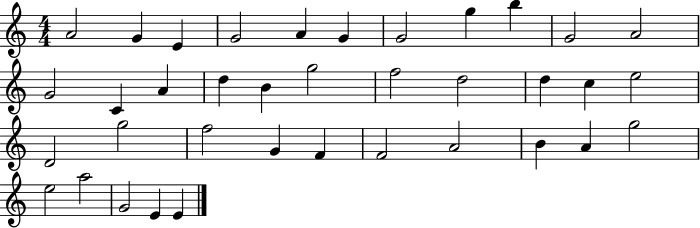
A4/h G4/q E4/q G4/h A4/q G4/q G4/h G5/q B5/q G4/h A4/h G4/h C4/q A4/q D5/q B4/q G5/h F5/h D5/h D5/q C5/q E5/h D4/h G5/h F5/h G4/q F4/q F4/h A4/h B4/q A4/q G5/h E5/h A5/h G4/h E4/q E4/q